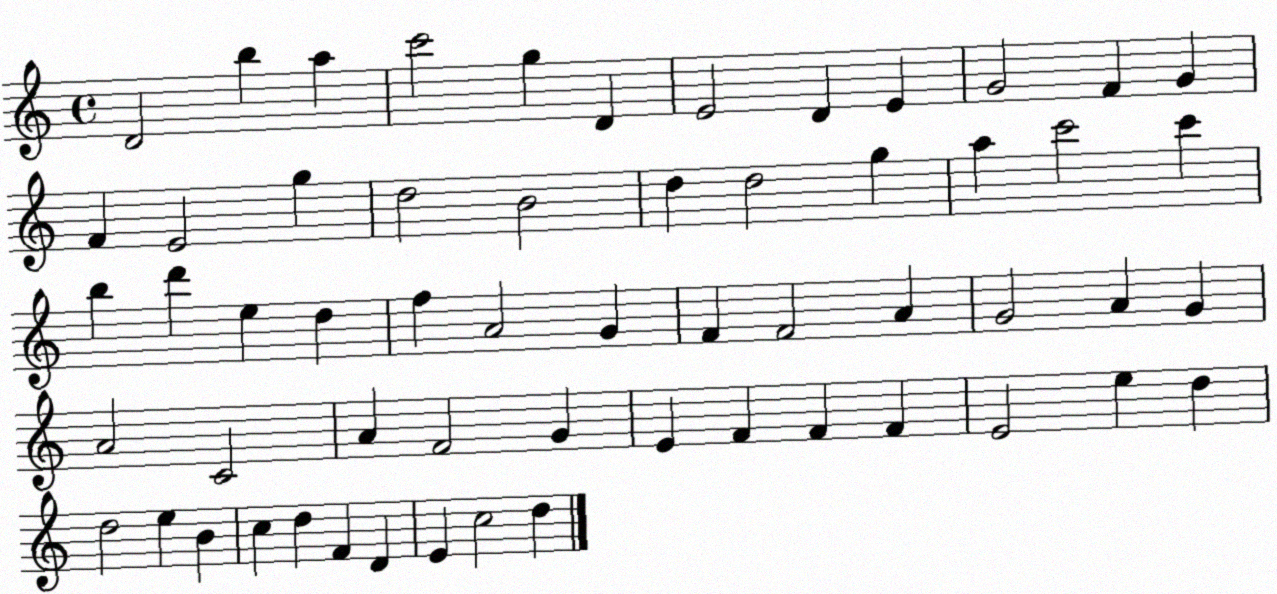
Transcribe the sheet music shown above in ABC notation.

X:1
T:
M:C
L:1/8
K:C
D4 b2 a2 | c'4 g2 D2 | E4 D2 E2 | G4 F2 G2 |
F2 E4 g2 | d4 B4 | d2 d4 g2 | a2 c'4 c'2 |
b2 d'2 e2 d2 | f2 A4 G2 | F2 F4 A2 | G4 A2 G2 |
A4 C4 | A2 F4 G2 | E2 F2 F2 F2 | E4 e2 d2 |
d4 e2 B2 | c2 d2 F2 D2 | E2 c4 d2 |]